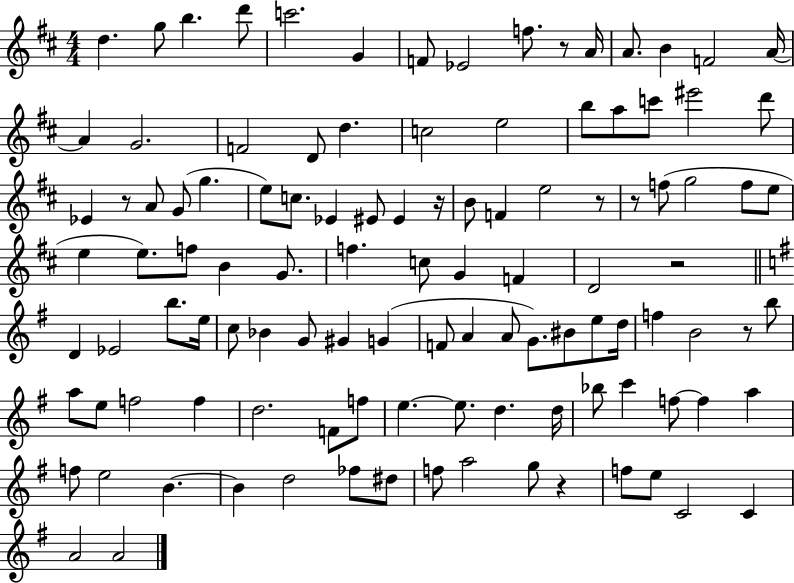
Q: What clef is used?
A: treble